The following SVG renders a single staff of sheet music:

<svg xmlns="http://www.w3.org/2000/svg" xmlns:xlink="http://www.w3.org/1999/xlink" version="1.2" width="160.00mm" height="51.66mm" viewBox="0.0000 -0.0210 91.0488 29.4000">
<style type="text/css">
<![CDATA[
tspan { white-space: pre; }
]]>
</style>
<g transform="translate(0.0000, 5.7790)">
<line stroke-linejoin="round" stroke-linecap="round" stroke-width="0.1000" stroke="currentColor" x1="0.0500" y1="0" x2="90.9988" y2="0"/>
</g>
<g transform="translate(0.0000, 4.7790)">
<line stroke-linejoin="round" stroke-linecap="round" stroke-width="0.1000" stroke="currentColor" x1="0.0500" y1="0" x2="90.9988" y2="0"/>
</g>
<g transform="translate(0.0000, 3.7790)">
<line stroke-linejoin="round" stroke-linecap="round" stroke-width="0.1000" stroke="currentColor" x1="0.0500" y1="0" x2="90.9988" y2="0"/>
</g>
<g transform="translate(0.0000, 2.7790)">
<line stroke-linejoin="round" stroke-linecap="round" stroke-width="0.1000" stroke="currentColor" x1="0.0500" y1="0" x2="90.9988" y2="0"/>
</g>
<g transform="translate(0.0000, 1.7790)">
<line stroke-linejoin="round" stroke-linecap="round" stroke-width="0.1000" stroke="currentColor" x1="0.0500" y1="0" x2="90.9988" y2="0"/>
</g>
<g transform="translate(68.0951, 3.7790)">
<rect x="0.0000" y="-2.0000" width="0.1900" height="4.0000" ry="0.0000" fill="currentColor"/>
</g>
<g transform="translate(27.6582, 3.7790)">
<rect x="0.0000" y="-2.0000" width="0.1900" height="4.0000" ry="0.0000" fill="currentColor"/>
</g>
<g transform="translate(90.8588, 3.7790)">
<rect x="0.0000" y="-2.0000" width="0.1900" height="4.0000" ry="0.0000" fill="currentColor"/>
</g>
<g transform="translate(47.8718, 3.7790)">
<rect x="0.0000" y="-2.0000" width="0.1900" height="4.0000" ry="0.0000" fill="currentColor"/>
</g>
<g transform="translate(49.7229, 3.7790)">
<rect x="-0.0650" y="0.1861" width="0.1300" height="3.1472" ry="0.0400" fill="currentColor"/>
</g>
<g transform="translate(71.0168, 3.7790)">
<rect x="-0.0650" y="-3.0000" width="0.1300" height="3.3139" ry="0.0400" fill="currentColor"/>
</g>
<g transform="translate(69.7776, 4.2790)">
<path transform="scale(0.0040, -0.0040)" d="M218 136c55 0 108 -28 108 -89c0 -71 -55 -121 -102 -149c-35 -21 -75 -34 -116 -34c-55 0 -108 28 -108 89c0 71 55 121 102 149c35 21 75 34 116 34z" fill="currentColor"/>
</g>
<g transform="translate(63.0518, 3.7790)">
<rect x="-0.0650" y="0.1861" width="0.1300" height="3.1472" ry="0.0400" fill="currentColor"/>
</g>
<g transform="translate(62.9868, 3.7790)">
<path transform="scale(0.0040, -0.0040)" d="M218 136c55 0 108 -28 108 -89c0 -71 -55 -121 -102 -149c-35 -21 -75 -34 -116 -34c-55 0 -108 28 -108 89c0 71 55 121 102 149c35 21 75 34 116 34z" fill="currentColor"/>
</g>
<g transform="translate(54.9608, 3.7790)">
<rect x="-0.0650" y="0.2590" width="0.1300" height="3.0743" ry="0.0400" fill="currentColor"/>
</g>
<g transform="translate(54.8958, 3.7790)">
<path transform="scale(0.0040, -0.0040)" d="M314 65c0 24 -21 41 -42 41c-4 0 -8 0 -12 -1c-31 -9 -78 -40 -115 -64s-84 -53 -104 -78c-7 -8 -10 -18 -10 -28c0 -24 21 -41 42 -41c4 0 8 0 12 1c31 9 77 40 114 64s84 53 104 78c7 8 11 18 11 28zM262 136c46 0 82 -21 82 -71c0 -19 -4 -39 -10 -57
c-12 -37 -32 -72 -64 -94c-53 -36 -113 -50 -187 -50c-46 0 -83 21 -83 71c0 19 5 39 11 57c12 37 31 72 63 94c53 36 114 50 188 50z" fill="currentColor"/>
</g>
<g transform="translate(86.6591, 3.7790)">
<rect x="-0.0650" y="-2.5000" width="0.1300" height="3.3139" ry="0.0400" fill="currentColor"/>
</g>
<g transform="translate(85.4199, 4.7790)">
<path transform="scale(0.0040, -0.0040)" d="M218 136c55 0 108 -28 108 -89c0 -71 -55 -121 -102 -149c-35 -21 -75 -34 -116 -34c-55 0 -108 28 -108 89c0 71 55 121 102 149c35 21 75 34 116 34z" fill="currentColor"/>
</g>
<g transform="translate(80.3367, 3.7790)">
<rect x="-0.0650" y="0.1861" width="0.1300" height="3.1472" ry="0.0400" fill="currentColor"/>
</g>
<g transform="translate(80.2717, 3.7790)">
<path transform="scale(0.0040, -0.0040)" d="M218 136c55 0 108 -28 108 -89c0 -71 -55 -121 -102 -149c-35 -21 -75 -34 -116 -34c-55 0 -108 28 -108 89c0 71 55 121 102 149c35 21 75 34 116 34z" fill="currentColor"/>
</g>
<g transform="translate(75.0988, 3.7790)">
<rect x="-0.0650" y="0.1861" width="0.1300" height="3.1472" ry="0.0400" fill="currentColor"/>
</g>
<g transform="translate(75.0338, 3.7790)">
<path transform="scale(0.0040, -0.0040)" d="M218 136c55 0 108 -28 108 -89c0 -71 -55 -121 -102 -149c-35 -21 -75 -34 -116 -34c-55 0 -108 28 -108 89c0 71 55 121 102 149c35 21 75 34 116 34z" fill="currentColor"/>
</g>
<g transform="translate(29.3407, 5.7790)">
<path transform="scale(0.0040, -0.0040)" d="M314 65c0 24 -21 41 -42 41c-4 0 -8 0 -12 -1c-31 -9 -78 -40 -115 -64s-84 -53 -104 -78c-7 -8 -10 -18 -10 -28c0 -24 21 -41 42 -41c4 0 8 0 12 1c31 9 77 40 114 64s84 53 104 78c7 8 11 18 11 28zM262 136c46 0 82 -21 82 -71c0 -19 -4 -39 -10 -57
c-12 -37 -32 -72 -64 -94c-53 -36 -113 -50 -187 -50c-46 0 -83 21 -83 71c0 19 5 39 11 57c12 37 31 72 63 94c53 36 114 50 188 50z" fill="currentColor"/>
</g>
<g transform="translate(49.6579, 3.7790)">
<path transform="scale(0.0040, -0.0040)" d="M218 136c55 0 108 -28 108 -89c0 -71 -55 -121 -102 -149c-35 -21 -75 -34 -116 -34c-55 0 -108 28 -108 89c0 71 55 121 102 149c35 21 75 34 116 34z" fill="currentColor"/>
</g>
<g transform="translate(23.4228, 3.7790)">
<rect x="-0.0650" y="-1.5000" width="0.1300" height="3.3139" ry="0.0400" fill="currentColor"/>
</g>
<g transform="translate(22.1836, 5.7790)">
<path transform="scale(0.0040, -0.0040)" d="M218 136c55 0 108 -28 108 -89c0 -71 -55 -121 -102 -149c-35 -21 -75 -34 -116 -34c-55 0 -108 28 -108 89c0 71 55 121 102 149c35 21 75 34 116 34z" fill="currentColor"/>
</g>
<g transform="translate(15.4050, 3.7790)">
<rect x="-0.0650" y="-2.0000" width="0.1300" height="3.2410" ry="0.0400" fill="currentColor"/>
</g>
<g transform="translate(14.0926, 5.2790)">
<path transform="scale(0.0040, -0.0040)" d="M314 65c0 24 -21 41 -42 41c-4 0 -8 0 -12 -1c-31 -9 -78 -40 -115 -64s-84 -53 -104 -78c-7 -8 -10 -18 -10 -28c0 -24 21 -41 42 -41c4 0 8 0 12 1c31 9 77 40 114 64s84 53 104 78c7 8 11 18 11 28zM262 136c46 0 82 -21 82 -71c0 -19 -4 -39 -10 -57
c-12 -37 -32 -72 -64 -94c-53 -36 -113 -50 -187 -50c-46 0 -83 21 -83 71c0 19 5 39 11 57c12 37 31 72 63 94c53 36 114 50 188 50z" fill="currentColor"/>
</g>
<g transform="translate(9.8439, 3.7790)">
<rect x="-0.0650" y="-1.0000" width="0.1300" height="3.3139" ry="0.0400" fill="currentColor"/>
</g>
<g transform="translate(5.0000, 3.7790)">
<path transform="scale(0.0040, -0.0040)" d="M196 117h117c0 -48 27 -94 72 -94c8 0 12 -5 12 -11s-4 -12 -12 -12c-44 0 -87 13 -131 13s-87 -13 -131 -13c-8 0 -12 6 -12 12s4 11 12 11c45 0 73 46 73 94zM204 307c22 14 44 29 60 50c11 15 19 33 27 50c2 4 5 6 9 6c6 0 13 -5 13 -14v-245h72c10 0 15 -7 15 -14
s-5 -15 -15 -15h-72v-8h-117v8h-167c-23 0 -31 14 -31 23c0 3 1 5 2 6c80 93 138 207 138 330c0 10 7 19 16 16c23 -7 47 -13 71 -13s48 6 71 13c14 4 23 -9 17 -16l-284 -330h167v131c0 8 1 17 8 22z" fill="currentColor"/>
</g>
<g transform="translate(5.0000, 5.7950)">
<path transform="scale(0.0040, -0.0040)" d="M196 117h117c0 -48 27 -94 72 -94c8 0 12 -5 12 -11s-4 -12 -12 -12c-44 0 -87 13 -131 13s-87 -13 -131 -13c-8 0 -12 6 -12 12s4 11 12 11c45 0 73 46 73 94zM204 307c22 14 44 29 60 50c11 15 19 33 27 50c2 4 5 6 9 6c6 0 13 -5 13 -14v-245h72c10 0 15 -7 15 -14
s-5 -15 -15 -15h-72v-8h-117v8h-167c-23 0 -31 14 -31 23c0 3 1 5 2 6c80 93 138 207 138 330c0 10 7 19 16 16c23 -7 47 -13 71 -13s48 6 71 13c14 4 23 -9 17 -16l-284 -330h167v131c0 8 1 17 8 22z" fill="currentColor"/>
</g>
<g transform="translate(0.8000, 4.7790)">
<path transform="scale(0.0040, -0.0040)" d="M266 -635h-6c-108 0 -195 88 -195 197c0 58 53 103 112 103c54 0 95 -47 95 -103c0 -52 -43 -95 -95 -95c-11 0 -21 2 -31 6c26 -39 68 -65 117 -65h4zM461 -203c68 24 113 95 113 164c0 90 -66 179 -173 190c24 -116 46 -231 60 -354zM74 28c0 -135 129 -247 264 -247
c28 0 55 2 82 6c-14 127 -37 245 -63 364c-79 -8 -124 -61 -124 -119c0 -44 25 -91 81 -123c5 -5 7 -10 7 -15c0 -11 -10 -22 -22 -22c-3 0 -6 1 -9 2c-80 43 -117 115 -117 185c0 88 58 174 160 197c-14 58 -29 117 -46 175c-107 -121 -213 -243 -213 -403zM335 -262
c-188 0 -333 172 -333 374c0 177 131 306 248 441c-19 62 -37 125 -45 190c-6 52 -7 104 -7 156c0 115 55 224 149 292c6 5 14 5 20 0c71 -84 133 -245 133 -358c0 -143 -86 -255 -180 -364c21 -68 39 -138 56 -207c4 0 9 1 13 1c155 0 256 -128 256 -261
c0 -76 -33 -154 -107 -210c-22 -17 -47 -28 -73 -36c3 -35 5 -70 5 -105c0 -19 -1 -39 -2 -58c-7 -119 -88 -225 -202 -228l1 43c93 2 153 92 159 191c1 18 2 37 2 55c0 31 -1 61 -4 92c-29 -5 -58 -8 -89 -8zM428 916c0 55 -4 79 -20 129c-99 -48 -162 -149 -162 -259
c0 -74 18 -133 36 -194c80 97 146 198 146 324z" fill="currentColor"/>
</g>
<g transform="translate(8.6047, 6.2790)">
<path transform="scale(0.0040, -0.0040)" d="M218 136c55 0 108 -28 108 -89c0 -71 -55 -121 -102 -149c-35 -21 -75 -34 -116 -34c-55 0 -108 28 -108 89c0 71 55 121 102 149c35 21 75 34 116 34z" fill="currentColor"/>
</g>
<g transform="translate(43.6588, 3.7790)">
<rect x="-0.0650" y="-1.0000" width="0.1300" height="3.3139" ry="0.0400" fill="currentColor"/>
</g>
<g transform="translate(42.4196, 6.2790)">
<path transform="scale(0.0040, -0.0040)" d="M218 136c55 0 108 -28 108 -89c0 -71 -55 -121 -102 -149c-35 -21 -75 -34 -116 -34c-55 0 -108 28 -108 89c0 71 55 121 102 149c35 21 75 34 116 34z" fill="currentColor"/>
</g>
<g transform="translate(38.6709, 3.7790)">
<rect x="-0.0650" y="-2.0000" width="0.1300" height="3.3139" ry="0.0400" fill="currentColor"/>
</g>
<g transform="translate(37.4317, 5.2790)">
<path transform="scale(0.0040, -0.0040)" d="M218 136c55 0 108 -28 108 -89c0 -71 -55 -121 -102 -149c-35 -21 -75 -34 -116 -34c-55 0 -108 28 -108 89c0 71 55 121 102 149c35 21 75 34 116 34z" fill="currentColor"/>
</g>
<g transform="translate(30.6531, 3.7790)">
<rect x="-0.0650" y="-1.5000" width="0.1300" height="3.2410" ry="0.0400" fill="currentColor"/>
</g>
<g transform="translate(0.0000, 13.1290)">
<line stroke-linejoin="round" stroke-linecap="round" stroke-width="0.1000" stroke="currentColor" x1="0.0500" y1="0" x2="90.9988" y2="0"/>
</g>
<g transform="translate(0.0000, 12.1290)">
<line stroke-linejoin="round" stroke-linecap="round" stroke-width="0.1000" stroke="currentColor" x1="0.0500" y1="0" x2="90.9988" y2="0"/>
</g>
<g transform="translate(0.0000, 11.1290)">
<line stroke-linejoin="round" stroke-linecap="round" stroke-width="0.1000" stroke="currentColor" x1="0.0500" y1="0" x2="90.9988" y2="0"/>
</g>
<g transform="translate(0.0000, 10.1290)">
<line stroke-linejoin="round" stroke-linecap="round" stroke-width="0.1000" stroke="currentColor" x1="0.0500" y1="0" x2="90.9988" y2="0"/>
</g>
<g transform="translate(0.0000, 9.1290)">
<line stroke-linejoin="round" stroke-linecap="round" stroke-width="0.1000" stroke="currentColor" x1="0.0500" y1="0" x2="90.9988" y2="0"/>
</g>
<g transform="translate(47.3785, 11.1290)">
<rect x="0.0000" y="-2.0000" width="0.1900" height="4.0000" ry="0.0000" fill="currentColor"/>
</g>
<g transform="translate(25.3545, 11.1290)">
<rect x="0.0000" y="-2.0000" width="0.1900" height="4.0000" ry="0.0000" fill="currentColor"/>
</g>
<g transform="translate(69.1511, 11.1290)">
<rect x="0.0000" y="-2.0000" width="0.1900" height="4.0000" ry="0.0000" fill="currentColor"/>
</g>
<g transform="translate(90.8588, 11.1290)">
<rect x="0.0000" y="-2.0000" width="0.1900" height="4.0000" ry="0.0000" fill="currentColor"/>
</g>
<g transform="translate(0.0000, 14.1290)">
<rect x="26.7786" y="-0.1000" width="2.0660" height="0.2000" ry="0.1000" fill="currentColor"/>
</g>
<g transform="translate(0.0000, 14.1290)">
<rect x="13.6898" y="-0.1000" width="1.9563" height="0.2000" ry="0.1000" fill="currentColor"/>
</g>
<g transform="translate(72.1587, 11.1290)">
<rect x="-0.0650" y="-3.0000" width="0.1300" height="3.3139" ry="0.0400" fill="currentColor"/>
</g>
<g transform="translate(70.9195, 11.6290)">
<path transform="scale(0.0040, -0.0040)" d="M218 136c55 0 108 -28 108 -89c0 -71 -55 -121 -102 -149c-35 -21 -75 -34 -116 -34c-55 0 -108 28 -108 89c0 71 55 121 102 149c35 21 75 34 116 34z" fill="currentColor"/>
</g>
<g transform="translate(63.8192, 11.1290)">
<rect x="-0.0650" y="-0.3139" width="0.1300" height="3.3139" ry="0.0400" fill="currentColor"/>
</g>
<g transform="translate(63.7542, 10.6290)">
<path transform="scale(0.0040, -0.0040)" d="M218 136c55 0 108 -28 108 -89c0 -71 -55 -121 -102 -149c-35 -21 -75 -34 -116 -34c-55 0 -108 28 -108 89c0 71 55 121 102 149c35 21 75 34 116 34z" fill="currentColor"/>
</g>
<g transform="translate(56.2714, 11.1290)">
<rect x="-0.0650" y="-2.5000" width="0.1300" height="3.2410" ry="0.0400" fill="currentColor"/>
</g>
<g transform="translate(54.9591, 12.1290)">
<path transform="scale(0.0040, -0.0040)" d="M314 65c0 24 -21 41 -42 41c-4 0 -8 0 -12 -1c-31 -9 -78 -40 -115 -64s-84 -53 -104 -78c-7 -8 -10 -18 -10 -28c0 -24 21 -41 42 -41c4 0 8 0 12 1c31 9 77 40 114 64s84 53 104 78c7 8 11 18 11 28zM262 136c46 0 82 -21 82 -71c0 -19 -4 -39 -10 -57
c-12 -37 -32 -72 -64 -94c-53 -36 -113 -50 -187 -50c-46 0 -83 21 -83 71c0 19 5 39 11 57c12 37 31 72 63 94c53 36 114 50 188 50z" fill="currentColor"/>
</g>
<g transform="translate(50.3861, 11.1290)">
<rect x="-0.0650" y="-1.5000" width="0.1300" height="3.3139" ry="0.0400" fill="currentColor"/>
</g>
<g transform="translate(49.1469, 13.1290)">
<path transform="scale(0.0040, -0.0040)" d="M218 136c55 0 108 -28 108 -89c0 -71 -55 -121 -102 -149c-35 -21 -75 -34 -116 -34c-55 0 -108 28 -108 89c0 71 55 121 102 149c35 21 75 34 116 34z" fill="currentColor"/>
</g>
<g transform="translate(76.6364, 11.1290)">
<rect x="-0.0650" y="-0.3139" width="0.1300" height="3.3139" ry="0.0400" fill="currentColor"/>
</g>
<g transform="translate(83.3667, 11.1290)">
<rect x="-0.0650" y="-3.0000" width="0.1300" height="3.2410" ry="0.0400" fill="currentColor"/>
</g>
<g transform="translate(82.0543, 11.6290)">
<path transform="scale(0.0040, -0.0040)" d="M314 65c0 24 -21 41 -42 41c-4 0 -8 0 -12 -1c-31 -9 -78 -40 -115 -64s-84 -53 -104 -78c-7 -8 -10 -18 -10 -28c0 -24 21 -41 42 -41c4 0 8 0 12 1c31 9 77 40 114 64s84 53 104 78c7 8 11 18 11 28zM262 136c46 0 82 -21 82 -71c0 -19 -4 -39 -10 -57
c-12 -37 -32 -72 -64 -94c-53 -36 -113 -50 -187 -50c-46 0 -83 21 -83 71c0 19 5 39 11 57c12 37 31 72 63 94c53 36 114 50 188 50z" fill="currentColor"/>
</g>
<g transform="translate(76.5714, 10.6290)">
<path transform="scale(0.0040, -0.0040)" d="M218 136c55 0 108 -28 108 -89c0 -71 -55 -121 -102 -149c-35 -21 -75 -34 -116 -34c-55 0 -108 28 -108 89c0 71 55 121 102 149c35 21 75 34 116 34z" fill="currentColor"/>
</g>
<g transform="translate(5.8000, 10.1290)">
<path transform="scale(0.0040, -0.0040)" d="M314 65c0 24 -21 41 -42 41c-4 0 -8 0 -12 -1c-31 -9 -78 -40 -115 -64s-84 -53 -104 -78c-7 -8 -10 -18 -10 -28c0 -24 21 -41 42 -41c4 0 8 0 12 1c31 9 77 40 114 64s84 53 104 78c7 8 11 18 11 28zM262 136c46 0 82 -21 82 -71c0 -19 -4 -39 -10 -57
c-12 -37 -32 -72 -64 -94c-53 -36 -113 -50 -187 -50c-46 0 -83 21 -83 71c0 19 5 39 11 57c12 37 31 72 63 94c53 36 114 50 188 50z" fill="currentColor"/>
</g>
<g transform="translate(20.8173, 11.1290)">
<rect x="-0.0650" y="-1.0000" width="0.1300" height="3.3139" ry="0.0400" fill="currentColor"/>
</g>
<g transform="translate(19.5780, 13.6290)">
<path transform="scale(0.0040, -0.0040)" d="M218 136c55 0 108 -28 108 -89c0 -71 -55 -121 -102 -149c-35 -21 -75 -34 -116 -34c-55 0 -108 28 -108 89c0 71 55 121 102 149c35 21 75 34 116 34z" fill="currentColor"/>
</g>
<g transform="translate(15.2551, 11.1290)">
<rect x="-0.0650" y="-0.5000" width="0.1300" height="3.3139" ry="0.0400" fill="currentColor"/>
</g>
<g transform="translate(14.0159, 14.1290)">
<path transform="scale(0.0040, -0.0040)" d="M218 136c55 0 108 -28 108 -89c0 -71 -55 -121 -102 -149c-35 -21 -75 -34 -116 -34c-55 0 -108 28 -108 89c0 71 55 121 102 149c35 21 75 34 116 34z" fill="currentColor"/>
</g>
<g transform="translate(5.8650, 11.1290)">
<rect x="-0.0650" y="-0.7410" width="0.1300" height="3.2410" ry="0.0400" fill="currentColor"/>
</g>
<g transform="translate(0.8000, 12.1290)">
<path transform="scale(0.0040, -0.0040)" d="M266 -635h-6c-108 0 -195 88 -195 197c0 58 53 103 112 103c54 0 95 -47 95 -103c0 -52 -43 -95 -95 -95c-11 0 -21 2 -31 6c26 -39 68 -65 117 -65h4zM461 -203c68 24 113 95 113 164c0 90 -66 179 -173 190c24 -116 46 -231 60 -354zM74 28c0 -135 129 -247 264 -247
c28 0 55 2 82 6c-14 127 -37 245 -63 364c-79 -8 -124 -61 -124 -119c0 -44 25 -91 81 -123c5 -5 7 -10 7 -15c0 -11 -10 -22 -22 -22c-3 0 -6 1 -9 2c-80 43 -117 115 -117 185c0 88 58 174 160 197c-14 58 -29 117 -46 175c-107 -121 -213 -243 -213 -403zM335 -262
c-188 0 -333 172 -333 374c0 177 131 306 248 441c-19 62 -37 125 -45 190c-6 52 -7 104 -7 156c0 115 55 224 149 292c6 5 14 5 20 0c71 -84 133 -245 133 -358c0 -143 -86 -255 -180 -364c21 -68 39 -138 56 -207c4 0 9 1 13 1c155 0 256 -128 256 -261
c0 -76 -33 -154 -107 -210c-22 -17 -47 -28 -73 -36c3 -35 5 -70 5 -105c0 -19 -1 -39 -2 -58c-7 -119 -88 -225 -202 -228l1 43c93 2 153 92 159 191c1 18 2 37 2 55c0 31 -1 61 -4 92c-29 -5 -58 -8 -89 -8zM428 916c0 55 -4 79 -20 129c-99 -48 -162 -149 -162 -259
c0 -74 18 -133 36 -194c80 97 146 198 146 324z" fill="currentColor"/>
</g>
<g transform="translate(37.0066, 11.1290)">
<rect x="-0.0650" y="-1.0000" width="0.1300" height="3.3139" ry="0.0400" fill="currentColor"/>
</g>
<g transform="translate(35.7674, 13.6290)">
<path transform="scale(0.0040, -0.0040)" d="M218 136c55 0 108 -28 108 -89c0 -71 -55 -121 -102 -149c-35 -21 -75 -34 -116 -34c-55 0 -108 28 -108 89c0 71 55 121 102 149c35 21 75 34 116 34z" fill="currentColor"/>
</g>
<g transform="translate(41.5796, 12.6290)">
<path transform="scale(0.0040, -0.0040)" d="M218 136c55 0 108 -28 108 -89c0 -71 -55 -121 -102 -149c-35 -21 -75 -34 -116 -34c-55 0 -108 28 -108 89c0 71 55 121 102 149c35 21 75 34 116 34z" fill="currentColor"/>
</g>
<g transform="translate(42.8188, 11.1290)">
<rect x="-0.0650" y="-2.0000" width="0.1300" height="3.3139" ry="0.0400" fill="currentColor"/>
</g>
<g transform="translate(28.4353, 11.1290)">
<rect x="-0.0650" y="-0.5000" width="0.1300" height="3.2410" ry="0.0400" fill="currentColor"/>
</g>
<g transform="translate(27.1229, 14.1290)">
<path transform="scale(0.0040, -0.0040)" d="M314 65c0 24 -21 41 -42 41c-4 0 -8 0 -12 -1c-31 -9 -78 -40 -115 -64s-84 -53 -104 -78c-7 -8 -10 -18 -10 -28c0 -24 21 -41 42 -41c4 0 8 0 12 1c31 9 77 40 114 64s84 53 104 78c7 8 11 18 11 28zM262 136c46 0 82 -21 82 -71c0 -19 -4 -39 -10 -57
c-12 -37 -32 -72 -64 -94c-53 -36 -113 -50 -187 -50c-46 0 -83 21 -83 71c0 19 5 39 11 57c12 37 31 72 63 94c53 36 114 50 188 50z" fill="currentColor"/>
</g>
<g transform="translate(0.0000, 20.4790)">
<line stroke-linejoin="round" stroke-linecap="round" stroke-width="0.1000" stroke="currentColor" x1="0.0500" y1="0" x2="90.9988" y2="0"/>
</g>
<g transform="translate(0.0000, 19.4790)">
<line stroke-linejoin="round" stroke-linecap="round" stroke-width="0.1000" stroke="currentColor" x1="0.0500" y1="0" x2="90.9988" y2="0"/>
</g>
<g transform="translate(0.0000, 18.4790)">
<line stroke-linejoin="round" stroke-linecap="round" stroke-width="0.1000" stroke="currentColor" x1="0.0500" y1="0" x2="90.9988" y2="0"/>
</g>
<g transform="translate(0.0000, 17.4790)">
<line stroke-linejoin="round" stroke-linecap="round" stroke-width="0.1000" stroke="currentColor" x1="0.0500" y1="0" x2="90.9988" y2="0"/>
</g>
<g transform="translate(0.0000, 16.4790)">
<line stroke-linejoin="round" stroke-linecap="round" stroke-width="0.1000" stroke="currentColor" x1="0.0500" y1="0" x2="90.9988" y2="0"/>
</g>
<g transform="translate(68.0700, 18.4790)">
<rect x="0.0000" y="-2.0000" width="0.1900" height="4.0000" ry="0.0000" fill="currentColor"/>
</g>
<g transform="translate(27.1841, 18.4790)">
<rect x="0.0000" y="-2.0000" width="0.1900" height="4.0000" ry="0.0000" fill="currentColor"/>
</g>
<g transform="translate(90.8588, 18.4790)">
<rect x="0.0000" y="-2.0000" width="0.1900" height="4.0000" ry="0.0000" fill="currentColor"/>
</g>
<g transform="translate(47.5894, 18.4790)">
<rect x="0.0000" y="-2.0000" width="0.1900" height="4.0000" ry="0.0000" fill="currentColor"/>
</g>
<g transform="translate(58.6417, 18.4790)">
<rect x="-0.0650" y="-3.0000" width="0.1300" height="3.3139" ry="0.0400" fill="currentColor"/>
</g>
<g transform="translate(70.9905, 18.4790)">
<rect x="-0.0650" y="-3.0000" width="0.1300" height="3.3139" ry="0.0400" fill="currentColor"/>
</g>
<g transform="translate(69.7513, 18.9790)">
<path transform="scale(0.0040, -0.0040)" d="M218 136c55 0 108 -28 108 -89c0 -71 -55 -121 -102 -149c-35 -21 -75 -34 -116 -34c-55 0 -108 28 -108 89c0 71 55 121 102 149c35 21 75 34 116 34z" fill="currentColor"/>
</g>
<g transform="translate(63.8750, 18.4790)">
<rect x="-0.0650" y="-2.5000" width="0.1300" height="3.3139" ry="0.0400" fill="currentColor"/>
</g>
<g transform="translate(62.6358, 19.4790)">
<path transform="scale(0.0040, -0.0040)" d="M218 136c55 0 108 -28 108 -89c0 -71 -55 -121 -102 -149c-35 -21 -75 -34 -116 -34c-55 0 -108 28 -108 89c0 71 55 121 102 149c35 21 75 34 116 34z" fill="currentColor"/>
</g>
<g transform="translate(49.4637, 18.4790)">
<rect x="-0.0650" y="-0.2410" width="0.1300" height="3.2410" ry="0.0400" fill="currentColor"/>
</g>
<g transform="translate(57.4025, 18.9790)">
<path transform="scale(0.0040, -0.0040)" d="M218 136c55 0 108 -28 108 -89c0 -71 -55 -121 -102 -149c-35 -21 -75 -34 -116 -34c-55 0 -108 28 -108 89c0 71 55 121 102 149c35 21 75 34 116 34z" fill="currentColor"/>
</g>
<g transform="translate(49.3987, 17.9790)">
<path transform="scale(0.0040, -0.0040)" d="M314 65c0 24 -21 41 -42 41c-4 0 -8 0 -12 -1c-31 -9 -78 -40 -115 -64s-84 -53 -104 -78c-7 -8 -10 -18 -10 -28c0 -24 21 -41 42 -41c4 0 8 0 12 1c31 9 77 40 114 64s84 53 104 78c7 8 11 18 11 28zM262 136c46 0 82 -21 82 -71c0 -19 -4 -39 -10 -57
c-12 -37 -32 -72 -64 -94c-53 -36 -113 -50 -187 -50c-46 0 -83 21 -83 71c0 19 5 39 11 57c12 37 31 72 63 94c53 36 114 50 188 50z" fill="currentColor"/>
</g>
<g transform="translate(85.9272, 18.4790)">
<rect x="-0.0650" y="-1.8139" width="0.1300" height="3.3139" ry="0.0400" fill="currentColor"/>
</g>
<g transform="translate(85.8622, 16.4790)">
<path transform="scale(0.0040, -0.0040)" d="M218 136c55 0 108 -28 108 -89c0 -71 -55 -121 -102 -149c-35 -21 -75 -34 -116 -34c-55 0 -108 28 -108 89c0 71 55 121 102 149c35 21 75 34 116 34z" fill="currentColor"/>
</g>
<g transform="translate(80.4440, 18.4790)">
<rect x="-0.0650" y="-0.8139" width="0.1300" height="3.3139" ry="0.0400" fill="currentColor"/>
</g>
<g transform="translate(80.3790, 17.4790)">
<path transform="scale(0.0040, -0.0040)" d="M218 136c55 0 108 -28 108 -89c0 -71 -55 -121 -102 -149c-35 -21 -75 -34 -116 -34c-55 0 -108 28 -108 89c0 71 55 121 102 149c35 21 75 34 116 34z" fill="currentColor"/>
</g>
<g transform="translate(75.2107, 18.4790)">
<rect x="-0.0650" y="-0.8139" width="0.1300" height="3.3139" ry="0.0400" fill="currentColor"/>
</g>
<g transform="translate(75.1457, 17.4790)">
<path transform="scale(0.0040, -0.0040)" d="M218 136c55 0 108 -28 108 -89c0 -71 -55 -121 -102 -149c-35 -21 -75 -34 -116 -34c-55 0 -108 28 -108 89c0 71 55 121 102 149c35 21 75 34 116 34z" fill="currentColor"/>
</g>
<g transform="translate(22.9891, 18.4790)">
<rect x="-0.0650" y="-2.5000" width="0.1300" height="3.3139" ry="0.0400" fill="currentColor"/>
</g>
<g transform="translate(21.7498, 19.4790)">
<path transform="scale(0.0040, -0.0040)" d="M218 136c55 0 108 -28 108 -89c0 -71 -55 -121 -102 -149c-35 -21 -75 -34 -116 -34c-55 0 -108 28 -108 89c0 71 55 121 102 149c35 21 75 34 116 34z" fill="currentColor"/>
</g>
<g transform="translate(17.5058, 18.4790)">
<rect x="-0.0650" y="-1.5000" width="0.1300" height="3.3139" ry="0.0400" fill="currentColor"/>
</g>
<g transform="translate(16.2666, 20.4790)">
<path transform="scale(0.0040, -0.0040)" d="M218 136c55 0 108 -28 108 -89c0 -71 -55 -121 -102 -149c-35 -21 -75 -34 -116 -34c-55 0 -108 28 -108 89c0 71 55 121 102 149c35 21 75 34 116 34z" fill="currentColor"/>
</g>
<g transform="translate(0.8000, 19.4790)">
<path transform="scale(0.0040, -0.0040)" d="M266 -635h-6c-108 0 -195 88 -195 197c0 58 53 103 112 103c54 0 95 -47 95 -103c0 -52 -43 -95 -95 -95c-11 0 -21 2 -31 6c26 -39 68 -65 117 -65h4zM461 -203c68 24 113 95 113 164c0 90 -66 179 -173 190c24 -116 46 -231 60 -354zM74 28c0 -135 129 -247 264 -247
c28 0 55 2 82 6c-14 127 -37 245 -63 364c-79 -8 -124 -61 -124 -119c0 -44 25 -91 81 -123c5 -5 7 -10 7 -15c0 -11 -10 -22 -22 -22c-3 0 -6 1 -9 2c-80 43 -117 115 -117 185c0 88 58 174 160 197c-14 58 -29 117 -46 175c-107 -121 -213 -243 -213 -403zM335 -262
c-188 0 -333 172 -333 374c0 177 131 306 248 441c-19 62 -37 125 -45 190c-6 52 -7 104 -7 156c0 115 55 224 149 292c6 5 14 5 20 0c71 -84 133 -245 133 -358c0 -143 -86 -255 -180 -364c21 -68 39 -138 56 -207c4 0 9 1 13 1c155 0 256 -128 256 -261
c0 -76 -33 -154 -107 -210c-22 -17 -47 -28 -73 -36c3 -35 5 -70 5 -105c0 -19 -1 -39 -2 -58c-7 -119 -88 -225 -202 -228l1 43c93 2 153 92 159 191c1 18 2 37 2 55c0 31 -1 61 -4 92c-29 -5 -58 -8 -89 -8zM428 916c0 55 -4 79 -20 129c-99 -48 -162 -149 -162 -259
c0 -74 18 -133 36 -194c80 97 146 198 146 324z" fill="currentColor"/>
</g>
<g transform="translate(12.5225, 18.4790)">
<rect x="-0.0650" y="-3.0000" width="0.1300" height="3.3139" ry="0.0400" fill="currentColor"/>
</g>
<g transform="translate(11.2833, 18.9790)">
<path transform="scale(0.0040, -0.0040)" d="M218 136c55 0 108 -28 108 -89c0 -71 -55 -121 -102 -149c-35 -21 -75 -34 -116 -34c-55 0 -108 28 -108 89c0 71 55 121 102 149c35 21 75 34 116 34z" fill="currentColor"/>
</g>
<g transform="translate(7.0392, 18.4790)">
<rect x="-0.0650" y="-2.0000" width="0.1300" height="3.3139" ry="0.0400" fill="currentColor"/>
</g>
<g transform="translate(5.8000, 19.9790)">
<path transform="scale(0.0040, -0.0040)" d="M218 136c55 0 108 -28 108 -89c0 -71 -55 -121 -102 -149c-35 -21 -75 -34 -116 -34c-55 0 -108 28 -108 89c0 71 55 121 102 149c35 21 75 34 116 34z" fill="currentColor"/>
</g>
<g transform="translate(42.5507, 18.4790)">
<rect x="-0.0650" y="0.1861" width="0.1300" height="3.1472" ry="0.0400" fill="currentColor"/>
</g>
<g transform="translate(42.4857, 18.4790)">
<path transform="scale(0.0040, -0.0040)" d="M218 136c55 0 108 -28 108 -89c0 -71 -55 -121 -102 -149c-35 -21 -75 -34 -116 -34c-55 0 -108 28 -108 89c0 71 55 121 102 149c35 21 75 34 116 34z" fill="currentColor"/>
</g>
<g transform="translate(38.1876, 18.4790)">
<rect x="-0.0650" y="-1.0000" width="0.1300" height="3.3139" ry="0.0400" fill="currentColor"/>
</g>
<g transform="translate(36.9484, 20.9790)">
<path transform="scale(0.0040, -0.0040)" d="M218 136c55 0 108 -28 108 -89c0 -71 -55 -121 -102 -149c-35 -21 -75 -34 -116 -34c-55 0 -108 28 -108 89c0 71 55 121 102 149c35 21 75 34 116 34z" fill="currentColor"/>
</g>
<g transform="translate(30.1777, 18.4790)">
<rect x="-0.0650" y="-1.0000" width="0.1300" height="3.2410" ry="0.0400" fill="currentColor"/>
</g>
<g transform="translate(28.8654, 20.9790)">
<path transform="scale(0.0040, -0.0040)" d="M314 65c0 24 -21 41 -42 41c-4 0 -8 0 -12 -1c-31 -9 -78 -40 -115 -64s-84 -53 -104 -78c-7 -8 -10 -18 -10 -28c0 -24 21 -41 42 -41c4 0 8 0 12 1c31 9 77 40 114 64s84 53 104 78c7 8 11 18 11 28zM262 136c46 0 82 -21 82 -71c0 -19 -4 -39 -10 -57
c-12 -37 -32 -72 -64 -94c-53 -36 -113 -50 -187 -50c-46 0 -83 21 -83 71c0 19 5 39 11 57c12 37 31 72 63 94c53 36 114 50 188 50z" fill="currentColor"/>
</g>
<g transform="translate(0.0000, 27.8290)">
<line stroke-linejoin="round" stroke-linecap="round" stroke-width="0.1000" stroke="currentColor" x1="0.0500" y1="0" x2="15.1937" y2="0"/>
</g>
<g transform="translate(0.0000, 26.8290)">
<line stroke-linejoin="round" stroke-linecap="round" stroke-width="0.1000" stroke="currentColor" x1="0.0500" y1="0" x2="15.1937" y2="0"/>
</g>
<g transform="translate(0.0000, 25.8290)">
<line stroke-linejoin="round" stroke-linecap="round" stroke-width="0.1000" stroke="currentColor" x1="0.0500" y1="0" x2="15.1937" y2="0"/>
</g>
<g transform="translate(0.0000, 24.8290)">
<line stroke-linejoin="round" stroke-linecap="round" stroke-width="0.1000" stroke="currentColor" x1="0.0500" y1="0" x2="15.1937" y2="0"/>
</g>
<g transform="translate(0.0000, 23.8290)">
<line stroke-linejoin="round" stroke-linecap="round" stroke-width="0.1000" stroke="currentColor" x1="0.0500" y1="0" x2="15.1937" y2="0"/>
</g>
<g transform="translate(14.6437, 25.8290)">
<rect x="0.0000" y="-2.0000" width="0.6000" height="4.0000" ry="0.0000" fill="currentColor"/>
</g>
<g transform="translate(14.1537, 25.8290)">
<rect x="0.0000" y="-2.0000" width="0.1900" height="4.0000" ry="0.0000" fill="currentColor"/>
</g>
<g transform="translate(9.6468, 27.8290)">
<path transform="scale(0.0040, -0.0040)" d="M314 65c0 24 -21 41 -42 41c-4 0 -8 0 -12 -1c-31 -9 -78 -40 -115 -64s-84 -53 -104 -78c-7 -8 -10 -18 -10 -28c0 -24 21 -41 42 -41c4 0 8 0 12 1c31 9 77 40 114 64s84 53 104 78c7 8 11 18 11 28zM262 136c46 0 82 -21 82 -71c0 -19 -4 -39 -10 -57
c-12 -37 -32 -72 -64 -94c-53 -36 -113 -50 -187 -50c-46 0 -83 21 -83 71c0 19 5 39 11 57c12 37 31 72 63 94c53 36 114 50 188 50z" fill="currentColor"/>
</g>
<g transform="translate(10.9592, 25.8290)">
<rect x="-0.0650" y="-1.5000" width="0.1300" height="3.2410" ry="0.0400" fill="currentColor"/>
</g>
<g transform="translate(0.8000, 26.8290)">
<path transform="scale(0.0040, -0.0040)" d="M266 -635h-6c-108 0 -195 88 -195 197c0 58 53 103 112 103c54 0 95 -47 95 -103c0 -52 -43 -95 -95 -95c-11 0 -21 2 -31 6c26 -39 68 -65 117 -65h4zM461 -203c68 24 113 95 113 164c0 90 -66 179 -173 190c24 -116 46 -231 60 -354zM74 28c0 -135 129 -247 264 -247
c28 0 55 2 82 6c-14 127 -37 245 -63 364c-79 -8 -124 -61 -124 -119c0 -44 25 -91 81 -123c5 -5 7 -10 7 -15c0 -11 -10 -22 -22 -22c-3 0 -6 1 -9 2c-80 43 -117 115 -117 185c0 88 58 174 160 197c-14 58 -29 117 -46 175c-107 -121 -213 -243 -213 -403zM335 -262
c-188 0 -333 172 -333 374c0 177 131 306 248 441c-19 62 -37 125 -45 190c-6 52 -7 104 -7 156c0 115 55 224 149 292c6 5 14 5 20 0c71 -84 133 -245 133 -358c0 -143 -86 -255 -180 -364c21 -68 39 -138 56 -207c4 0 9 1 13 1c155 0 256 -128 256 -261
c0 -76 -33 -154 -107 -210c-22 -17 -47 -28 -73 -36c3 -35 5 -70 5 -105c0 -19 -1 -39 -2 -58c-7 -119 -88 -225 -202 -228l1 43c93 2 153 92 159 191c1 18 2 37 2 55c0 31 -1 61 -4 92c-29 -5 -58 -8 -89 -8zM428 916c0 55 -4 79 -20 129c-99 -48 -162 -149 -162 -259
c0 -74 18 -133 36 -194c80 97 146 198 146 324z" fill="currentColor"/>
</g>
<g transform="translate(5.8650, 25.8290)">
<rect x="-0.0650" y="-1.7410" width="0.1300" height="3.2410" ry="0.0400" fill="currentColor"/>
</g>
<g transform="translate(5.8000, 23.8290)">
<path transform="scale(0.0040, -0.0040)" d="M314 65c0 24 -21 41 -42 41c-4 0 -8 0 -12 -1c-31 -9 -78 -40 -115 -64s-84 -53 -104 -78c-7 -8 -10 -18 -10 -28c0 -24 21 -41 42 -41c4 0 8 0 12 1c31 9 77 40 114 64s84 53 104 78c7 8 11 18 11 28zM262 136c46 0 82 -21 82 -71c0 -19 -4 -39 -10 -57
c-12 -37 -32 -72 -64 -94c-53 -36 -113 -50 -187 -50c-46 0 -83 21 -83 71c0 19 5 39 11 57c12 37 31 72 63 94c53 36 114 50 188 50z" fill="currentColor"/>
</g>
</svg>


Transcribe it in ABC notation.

X:1
T:
M:4/4
L:1/8
K:C
D2 F4 E2 | E4 F2 D2 | B2 B4 B2 | A2 B2 B2 G2 |
d4 C2 D2 | C4 D2 F2 | E2 G4 c2 | A2 c2 A4 |
F2 A2 E2 G2 | D4 D2 B2 | c4 A2 G2 | A2 d2 d2 f2 |
f4 E4 |]